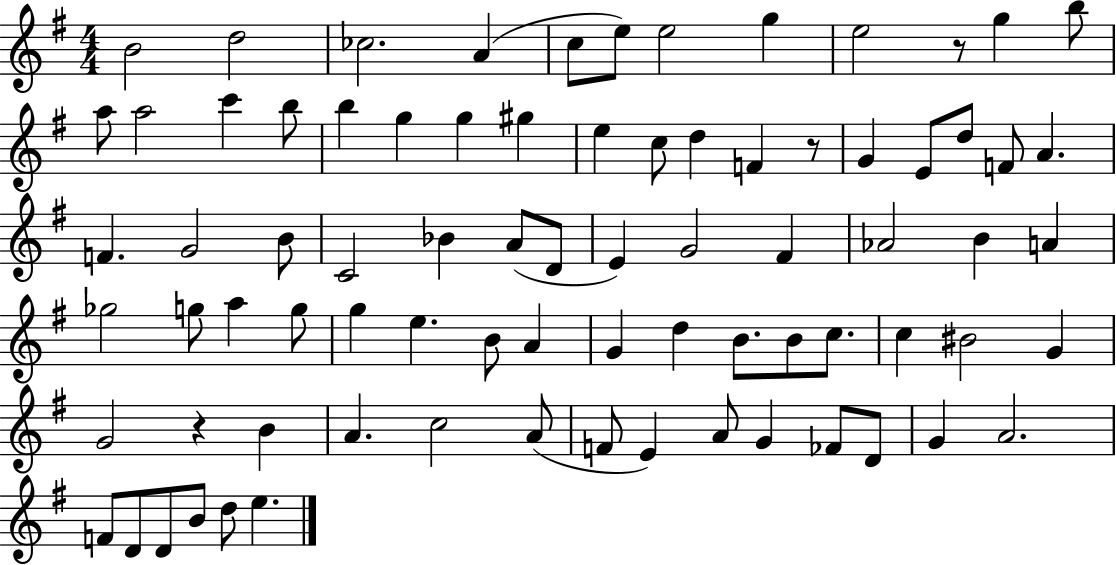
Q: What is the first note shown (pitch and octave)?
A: B4